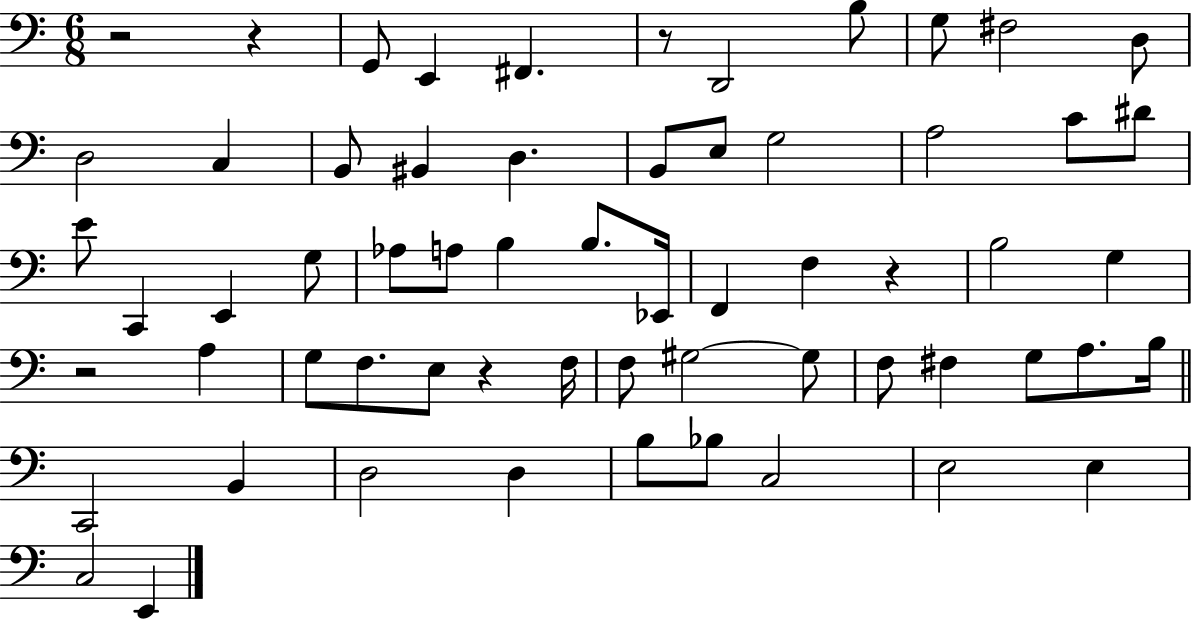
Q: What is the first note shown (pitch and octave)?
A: G2